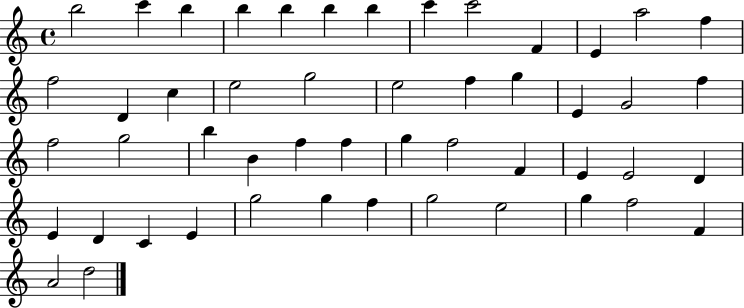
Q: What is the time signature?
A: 4/4